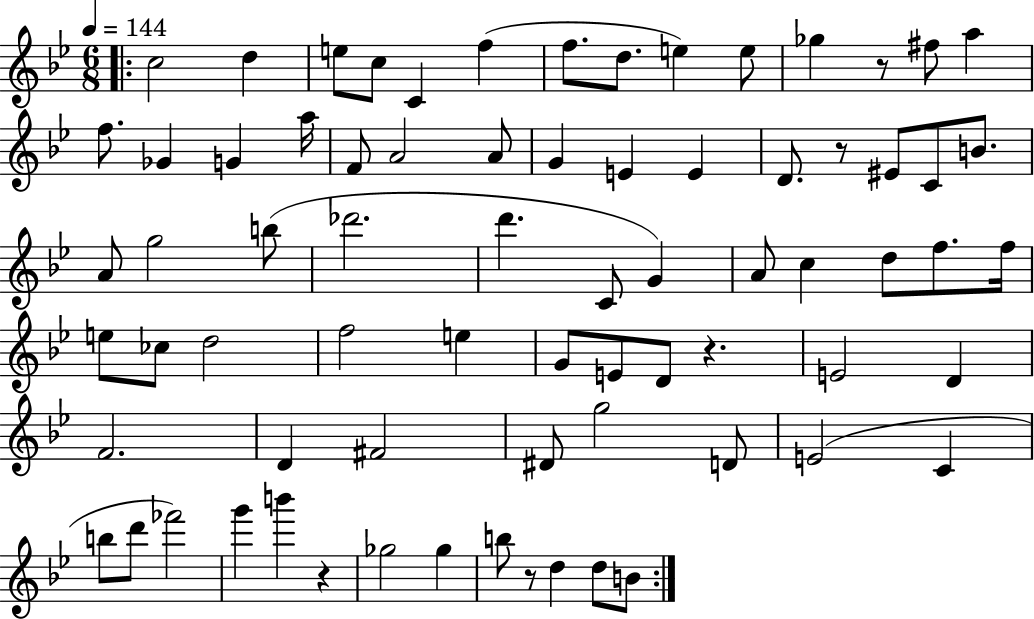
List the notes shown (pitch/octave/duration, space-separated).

C5/h D5/q E5/e C5/e C4/q F5/q F5/e. D5/e. E5/q E5/e Gb5/q R/e F#5/e A5/q F5/e. Gb4/q G4/q A5/s F4/e A4/h A4/e G4/q E4/q E4/q D4/e. R/e E#4/e C4/e B4/e. A4/e G5/h B5/e Db6/h. D6/q. C4/e G4/q A4/e C5/q D5/e F5/e. F5/s E5/e Cb5/e D5/h F5/h E5/q G4/e E4/e D4/e R/q. E4/h D4/q F4/h. D4/q F#4/h D#4/e G5/h D4/e E4/h C4/q B5/e D6/e Fb6/h G6/q B6/q R/q Gb5/h Gb5/q B5/e R/e D5/q D5/e B4/e